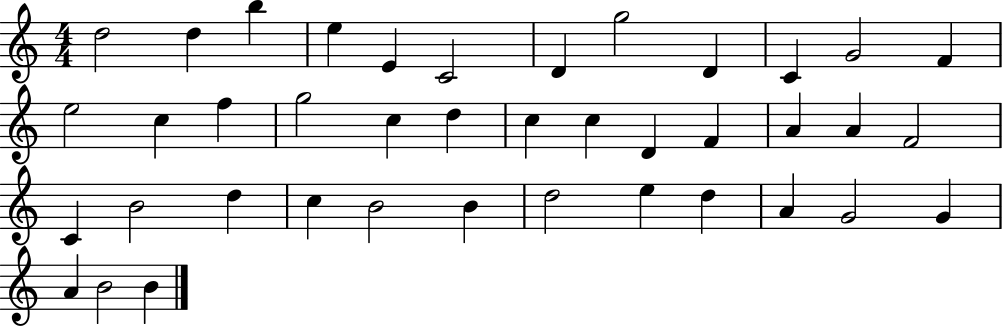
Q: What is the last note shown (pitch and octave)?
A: B4